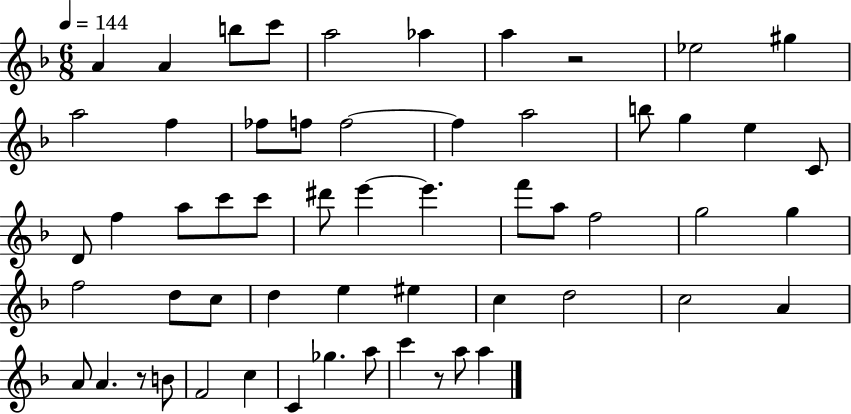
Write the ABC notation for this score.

X:1
T:
M:6/8
L:1/8
Q:1/4=144
K:F
A2 A2 =b c' | a4 _a2 | a2 z4 | _e4 ^g2 |
a4 f2 | _f =f =f4- | f2 a4 | =b g2 e2 C |
D f2 a c' c' | ^d' e'2- e'3 | f' a f4 | g4 g2 |
f4 d c | d2 e2 ^e2 | c2 d4 | c4 A2 |
A A3 z =B | F4 c2 | C2 _g3 a | c'2 z a a2 |]